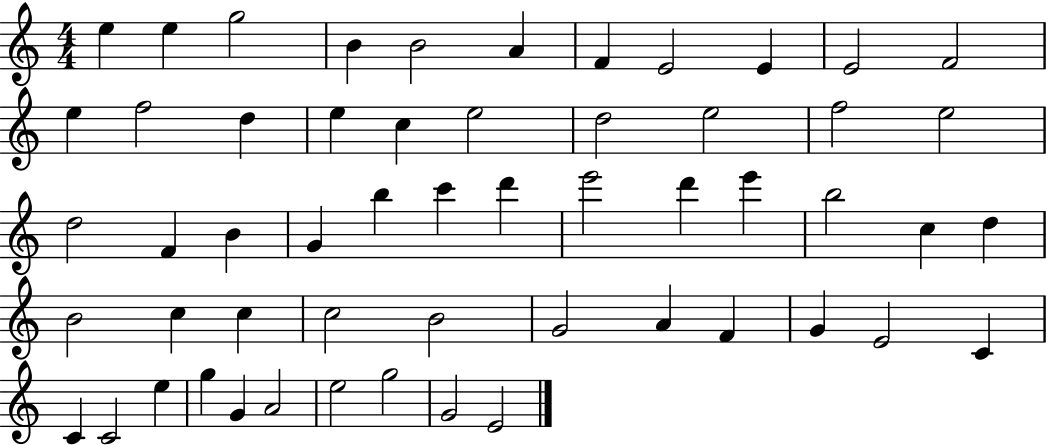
{
  \clef treble
  \numericTimeSignature
  \time 4/4
  \key c \major
  e''4 e''4 g''2 | b'4 b'2 a'4 | f'4 e'2 e'4 | e'2 f'2 | \break e''4 f''2 d''4 | e''4 c''4 e''2 | d''2 e''2 | f''2 e''2 | \break d''2 f'4 b'4 | g'4 b''4 c'''4 d'''4 | e'''2 d'''4 e'''4 | b''2 c''4 d''4 | \break b'2 c''4 c''4 | c''2 b'2 | g'2 a'4 f'4 | g'4 e'2 c'4 | \break c'4 c'2 e''4 | g''4 g'4 a'2 | e''2 g''2 | g'2 e'2 | \break \bar "|."
}